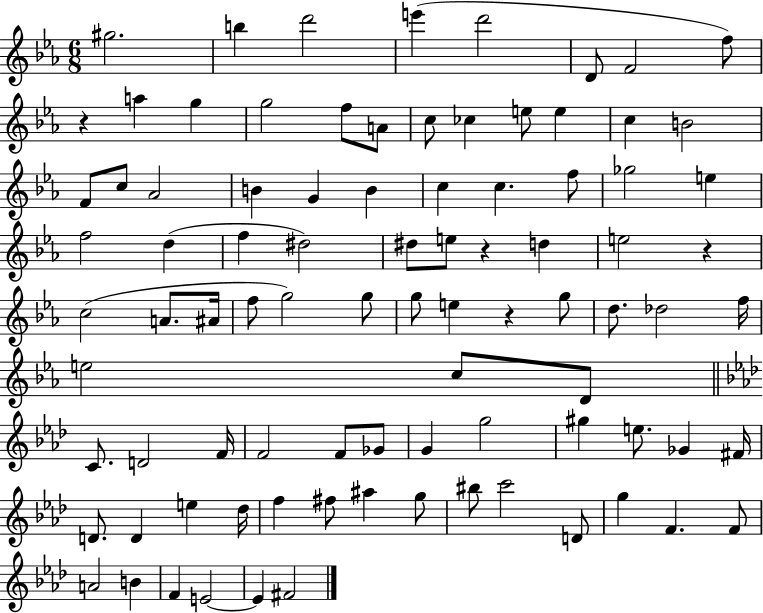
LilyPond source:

{
  \clef treble
  \numericTimeSignature
  \time 6/8
  \key ees \major
  gis''2. | b''4 d'''2 | e'''4( d'''2 | d'8 f'2 f''8) | \break r4 a''4 g''4 | g''2 f''8 a'8 | c''8 ces''4 e''8 e''4 | c''4 b'2 | \break f'8 c''8 aes'2 | b'4 g'4 b'4 | c''4 c''4. f''8 | ges''2 e''4 | \break f''2 d''4( | f''4 dis''2) | dis''8 e''8 r4 d''4 | e''2 r4 | \break c''2( a'8. ais'16 | f''8 g''2) g''8 | g''8 e''4 r4 g''8 | d''8. des''2 f''16 | \break e''2 c''8 d'8 | \bar "||" \break \key aes \major c'8. d'2 f'16 | f'2 f'8 ges'8 | g'4 g''2 | gis''4 e''8. ges'4 fis'16 | \break d'8. d'4 e''4 des''16 | f''4 fis''8 ais''4 g''8 | bis''8 c'''2 d'8 | g''4 f'4. f'8 | \break a'2 b'4 | f'4 e'2~ | e'4 fis'2 | \bar "|."
}